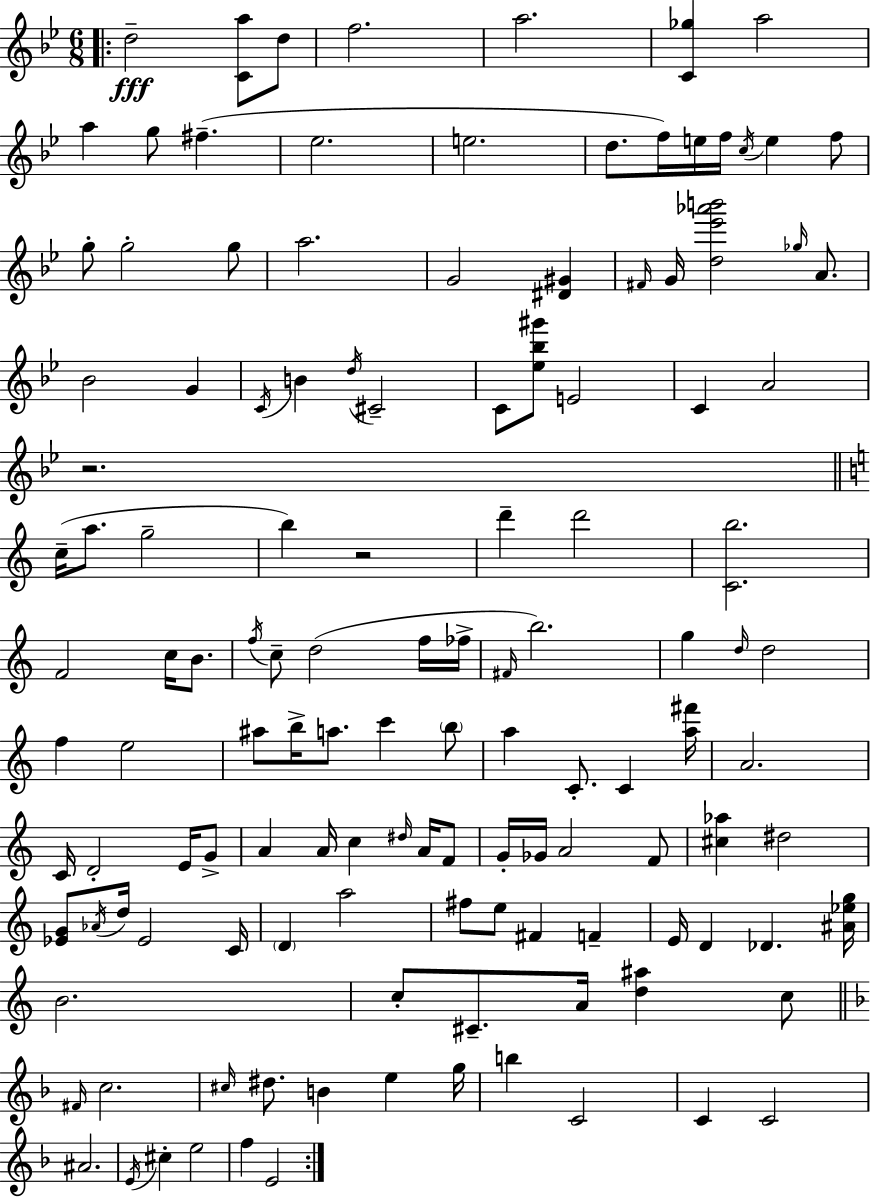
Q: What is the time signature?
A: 6/8